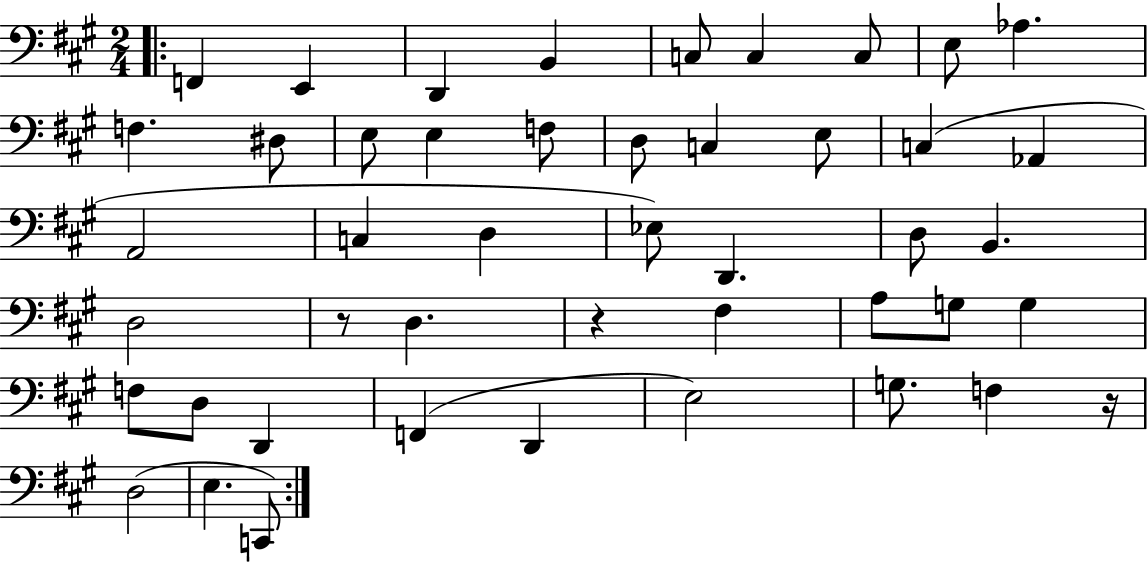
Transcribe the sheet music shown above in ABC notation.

X:1
T:
M:2/4
L:1/8
K:A clef=bass
|: =F,,2 E,,2 | D,,2 B,,2 | =C, =C,2 =C, | E, _A,3 |
=F,3 ^D, | E, E,2 =F, | D, =C,2 E, | (=C,2 _A,,2 |
A,,4 | =C,2 D,2 | _E,) D,,3 | D, B,,3 |
D,4 | z D,3 | z2 F,2 | A, =G, =G,2 |
=F, D, D,,2 | (=F,,2 D,,2 | E,4) | =G,3/2 =F,2 z/2 |
(D,4 | E,3 =C,,) :|